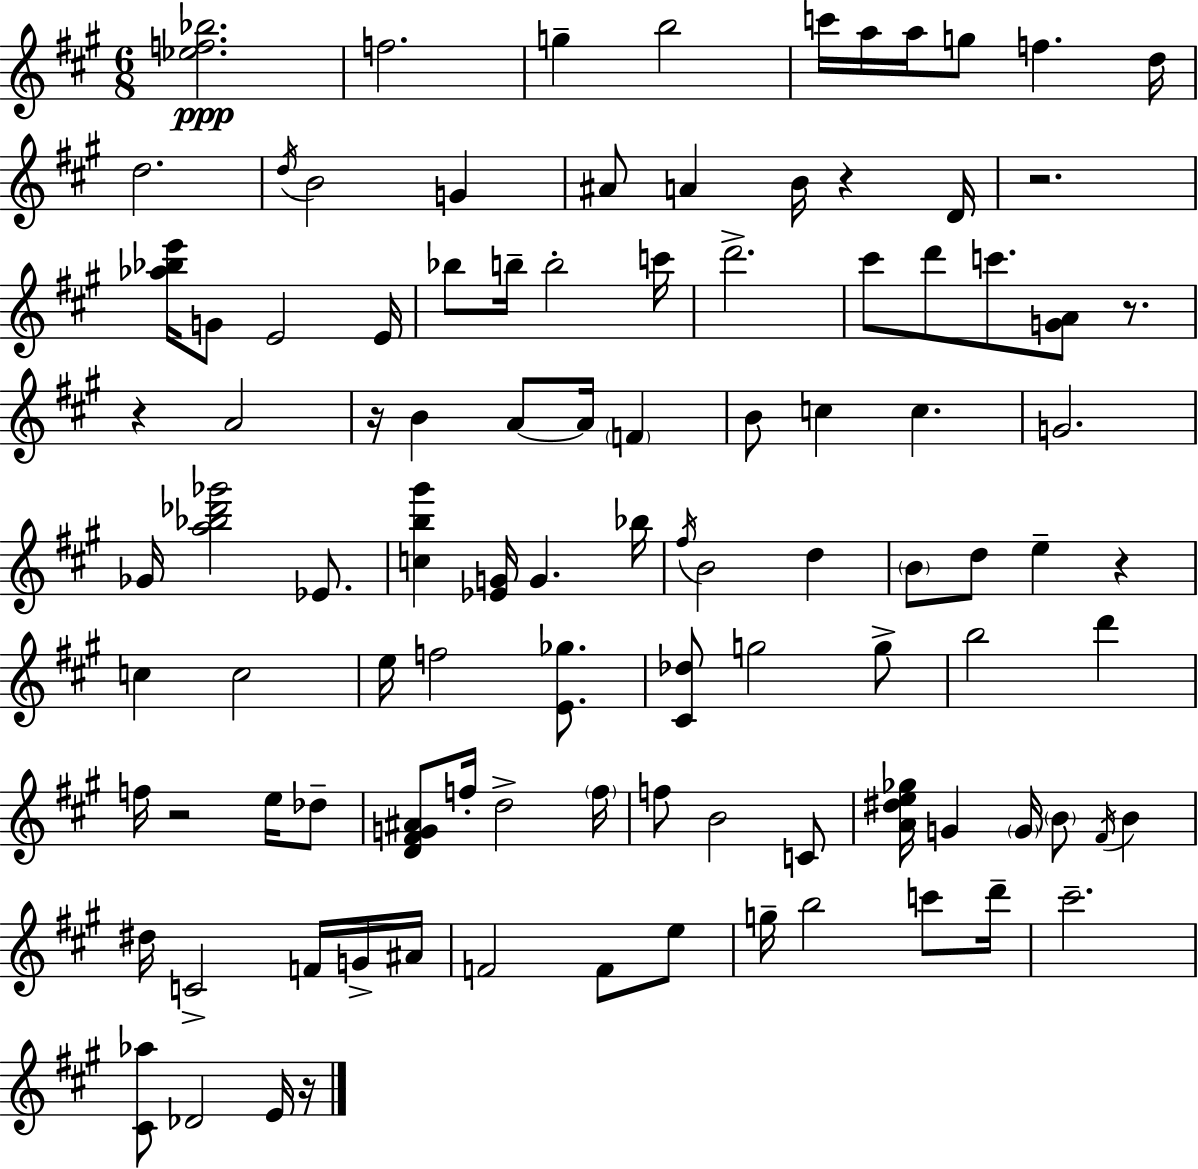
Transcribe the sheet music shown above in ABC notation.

X:1
T:
M:6/8
L:1/8
K:A
!ppp![_e=f_b]6 | =f6 | !tenuto!=g2 b4 | =c'/2 a/2 a/2 =g =f3 d/2 |
d6 | {/d/2} B4 =G2 | ^A =A2 B/2 z2 D/2 | z6 |
[_a_be']/2 =G E4 E/2 | _b !tenuto!=b/2 .=b4 =c'/2 | !accent!d'6 | c' d' =c'3/2 [=GA] z3/2 |
z2 A4 | z/2 B2 A- A/2 =F2 | B =c2 =c3 | =G6 |
_G/2 [a_b_d'_g']4 _E3/2 | [=cbg']2 [_E=G]/2 =G3 _b/2 | {/f/2} B4 d2 | B d !tenuto!e2 z2 |
=c2 =c4 | e/2 =f4 [E_g]3/2 | [C_d] =g4 !accent!=g | b4 d'2 |
=f/2 z4 e/2 !tenuto!_d | [DF=G^A] .=f/2 !accent!d4 =f/2 | =f B4 =C | [A^de_g]/2 =G2 =G/2 B {/F/2} B2 |
^d/2 !accent!=C4 =F/2 !accent!=G/2 ^A/2 | =F4 =F e | !tenuto!=g/2 b4 =c' !tenuto!d'/2 | !tenuto!c'6 |
[C_a] _D4 E/2 z/2 |]